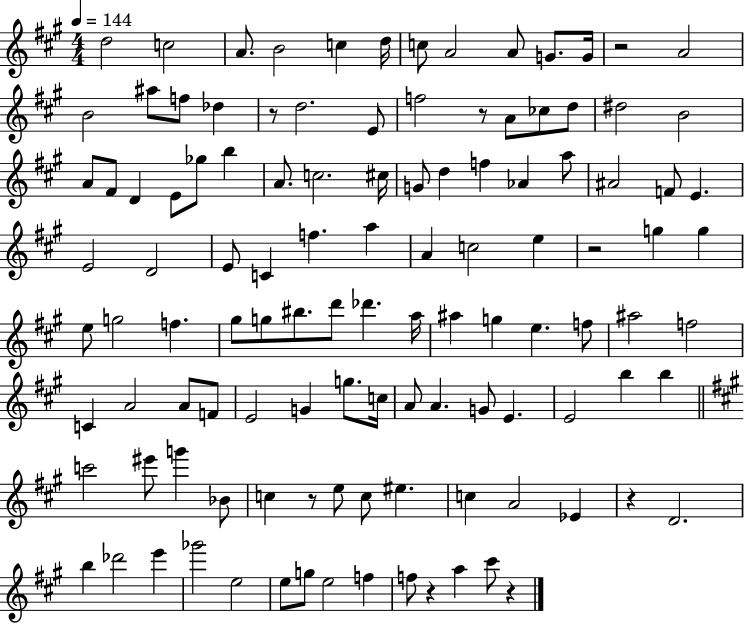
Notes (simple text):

D5/h C5/h A4/e. B4/h C5/q D5/s C5/e A4/h A4/e G4/e. G4/s R/h A4/h B4/h A#5/e F5/e Db5/q R/e D5/h. E4/e F5/h R/e A4/e Cb5/e D5/e D#5/h B4/h A4/e F#4/e D4/q E4/e Gb5/e B5/q A4/e. C5/h. C#5/s G4/e D5/q F5/q Ab4/q A5/e A#4/h F4/e E4/q. E4/h D4/h E4/e C4/q F5/q. A5/q A4/q C5/h E5/q R/h G5/q G5/q E5/e G5/h F5/q. G#5/e G5/e B#5/e. D6/e Db6/q. A5/s A#5/q G5/q E5/q. F5/e A#5/h F5/h C4/q A4/h A4/e F4/e E4/h G4/q G5/e. C5/s A4/e A4/q. G4/e E4/q. E4/h B5/q B5/q C6/h E#6/e G6/q Bb4/e C5/q R/e E5/e C5/e E#5/q. C5/q A4/h Eb4/q R/q D4/h. B5/q Db6/h E6/q Gb6/h E5/h E5/e G5/e E5/h F5/q F5/e R/q A5/q C#6/e R/q